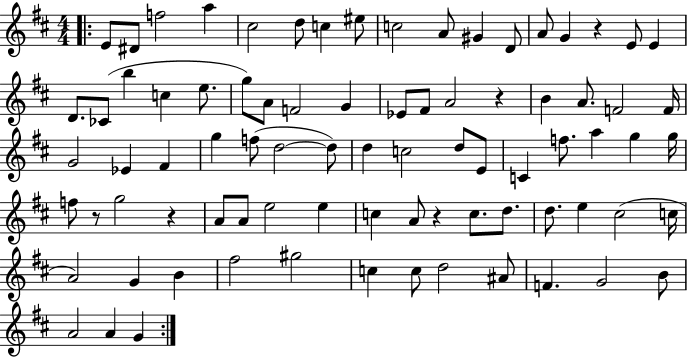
{
  \clef treble
  \numericTimeSignature
  \time 4/4
  \key d \major
  \repeat volta 2 { \bar ".|:" e'8 dis'8 f''2 a''4 | cis''2 d''8 c''4 eis''8 | c''2 a'8 gis'4 d'8 | a'8 g'4 r4 e'8 e'4 | \break d'8. ces'8( b''4 c''4 e''8. | g''8) a'8 f'2 g'4 | ees'8 fis'8 a'2 r4 | b'4 a'8. f'2 f'16 | \break g'2 ees'4 fis'4 | g''4 f''8( d''2~ d''8) | d''4 c''2 d''8 e'8 | c'4 f''8. a''4 g''4 g''16 | \break f''8 r8 g''2 r4 | a'8 a'8 e''2 e''4 | c''4 a'8 r4 c''8. d''8. | d''8. e''4 cis''2( c''16 | \break a'2) g'4 b'4 | fis''2 gis''2 | c''4 c''8 d''2 ais'8 | f'4. g'2 b'8 | \break a'2 a'4 g'4 | }
}